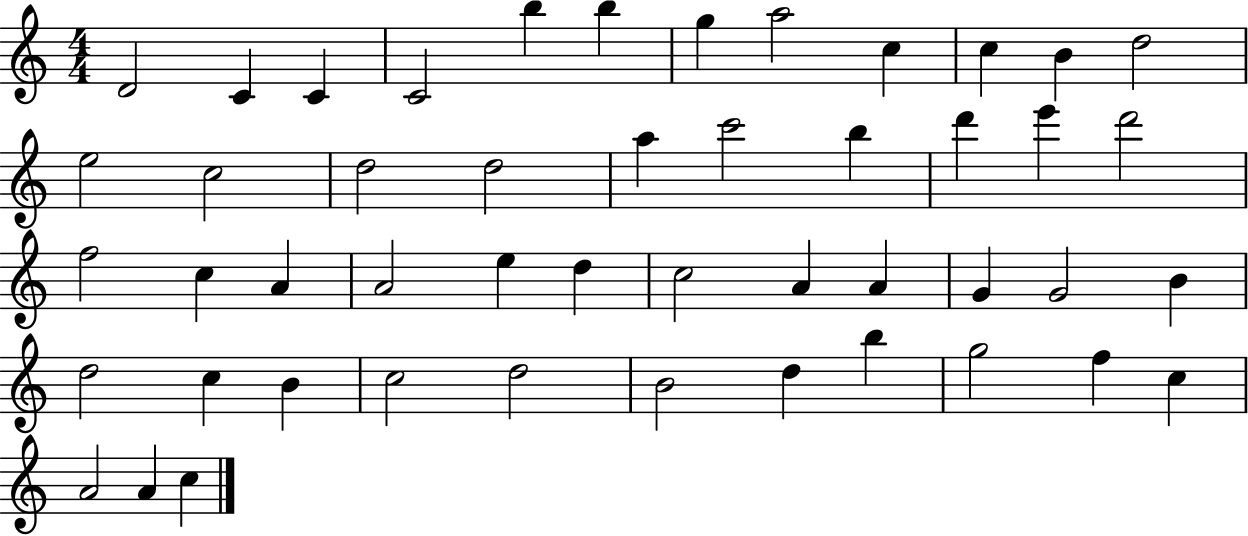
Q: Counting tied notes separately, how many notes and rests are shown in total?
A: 48